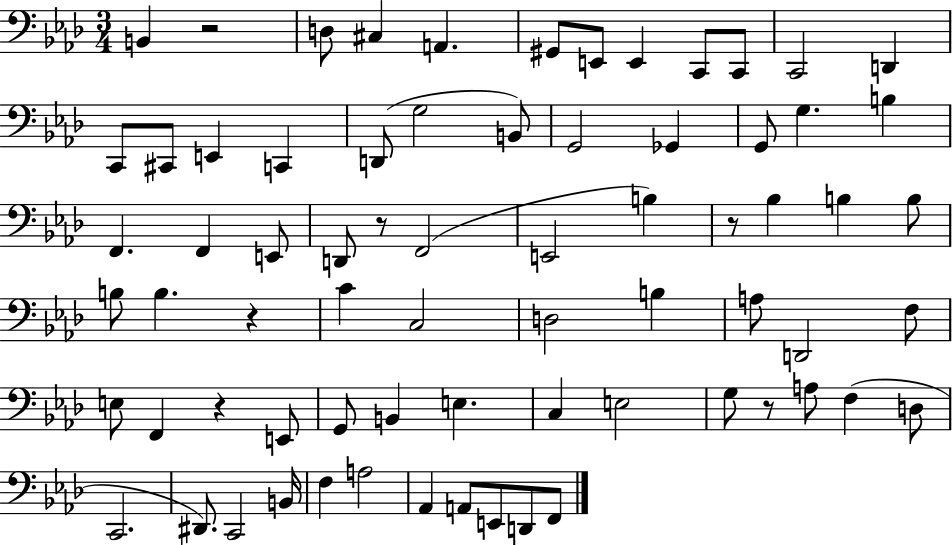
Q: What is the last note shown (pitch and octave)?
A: F2